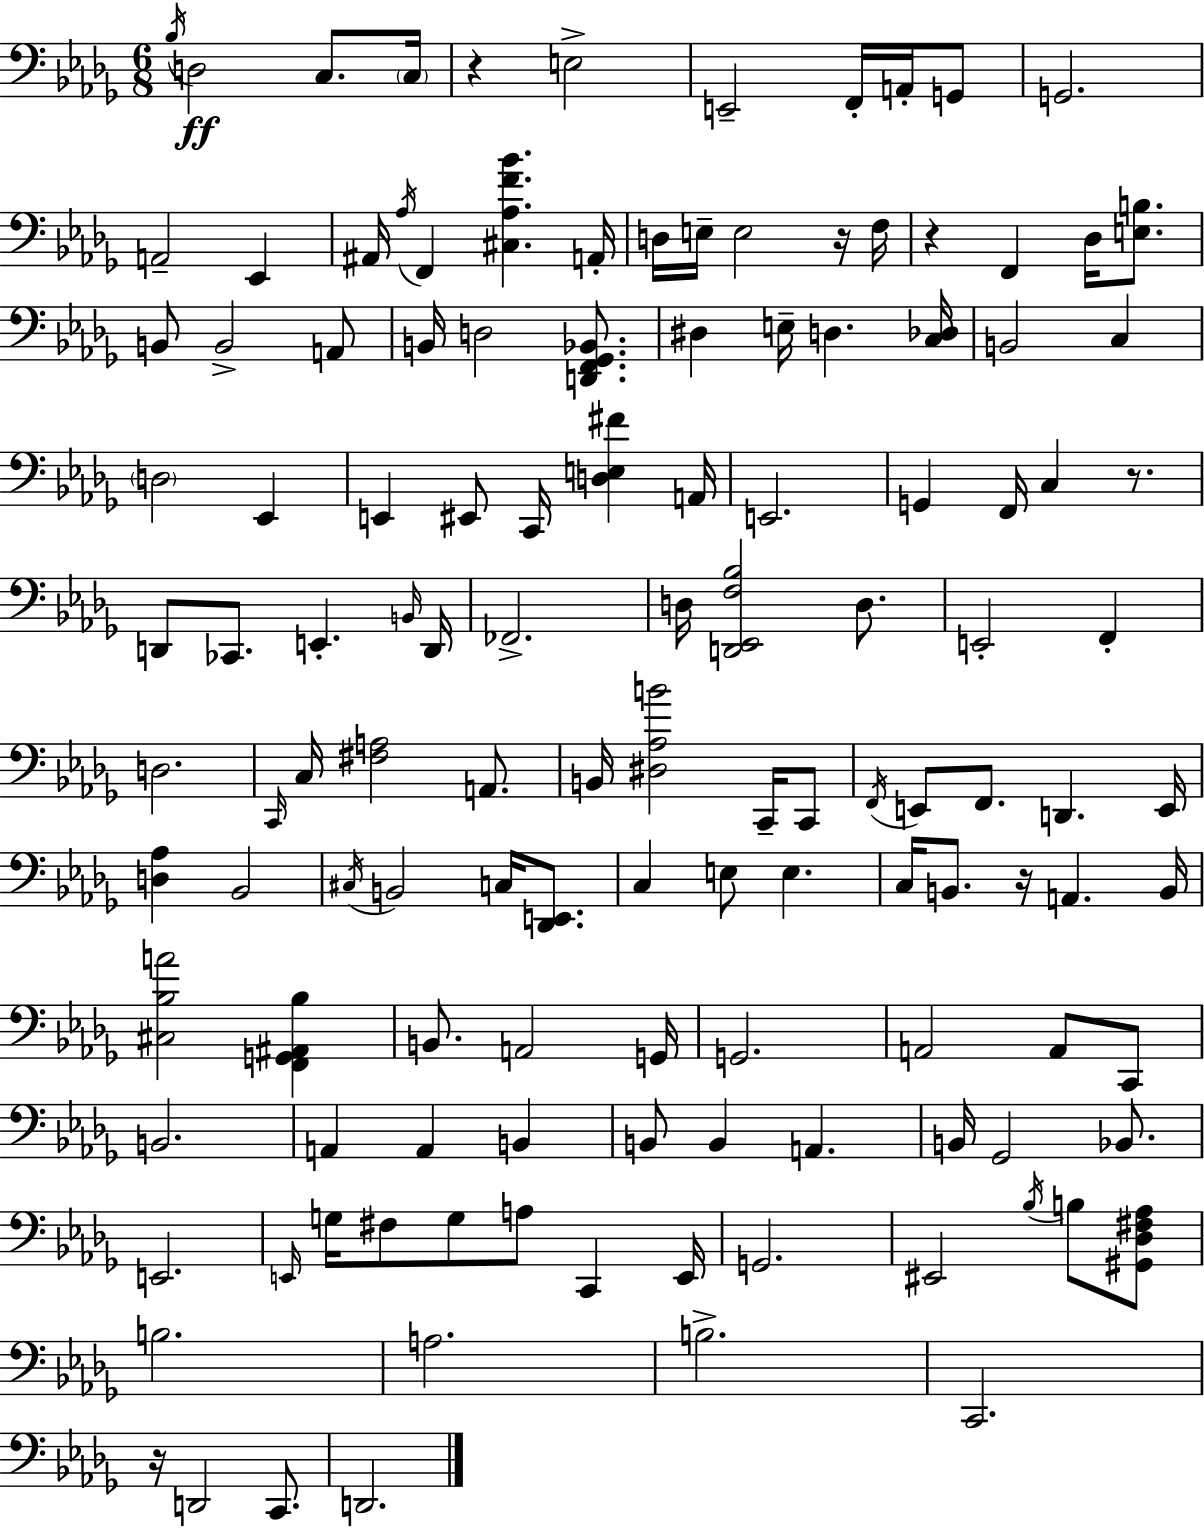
{Bb3/s} D3/h C3/e. C3/s R/q E3/h E2/h F2/s A2/s G2/e G2/h. A2/h Eb2/q A#2/s {Ab3/s} F2/q [C#3,Ab3,F4,Bb4]/q. A2/s D3/s E3/s E3/h R/s F3/s R/q F2/q Db3/s [E3,B3]/e. B2/e B2/h A2/e B2/s D3/h [D2,F2,Gb2,Bb2]/e. D#3/q E3/s D3/q. [C3,Db3]/s B2/h C3/q D3/h Eb2/q E2/q E#2/e C2/s [D3,E3,F#4]/q A2/s E2/h. G2/q F2/s C3/q R/e. D2/e Cb2/e. E2/q. {B2/s} D2/s Fb2/h. D3/s [D2,Eb2,F3,Bb3]/h D3/e. E2/h F2/q D3/h. {C2/s} C3/s [F#3,A3]/h A2/e. B2/s [D#3,Ab3,B4]/h C2/s C2/e {F2/s} E2/e F2/e. D2/q. E2/s [D3,Ab3]/q Bb2/h {C#3/s} B2/h C3/s [Db2,E2]/e. C3/q E3/e E3/q. C3/s B2/e. R/s A2/q. B2/s [C#3,Bb3,A4]/h [F2,G2,A#2,Bb3]/q B2/e. A2/h G2/s G2/h. A2/h A2/e C2/e B2/h. A2/q A2/q B2/q B2/e B2/q A2/q. B2/s Gb2/h Bb2/e. E2/h. {E2/s} G3/s F#3/e G3/e A3/e C2/q E2/s G2/h. E#2/h {Bb3/s} B3/e [G#2,Db3,F#3,Ab3]/e B3/h. A3/h. B3/h. C2/h. R/s D2/h C2/e. D2/h.